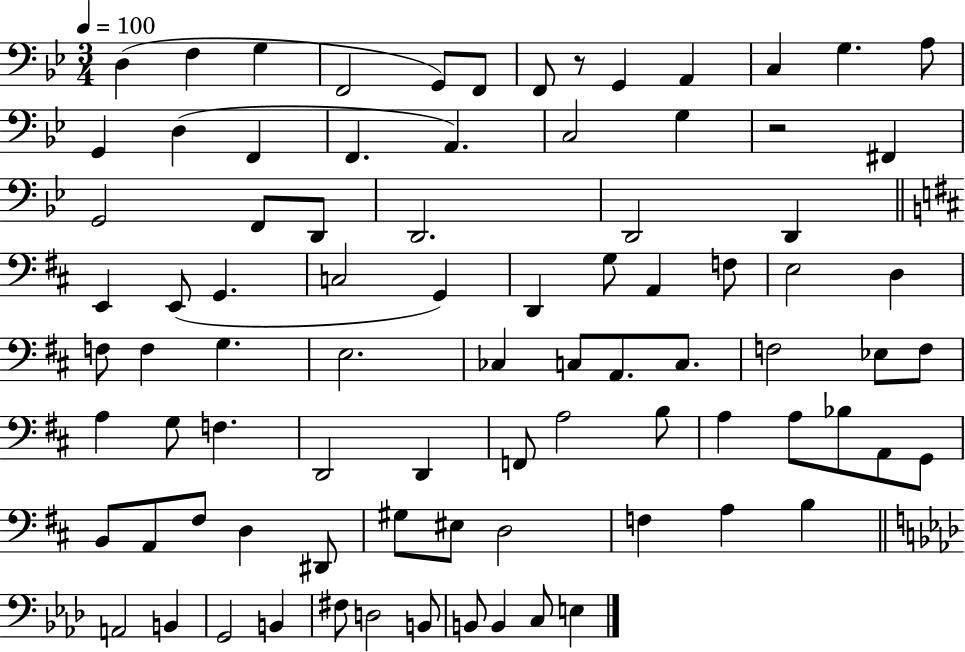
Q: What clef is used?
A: bass